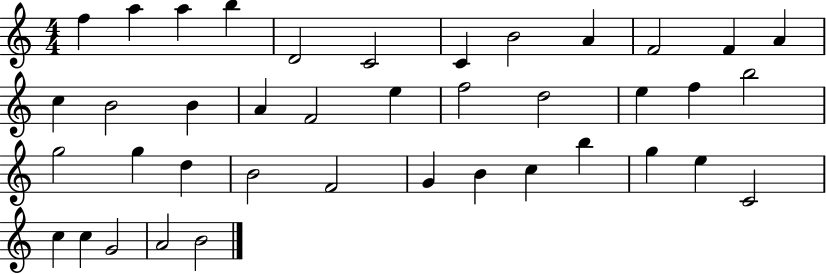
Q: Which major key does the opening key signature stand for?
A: C major